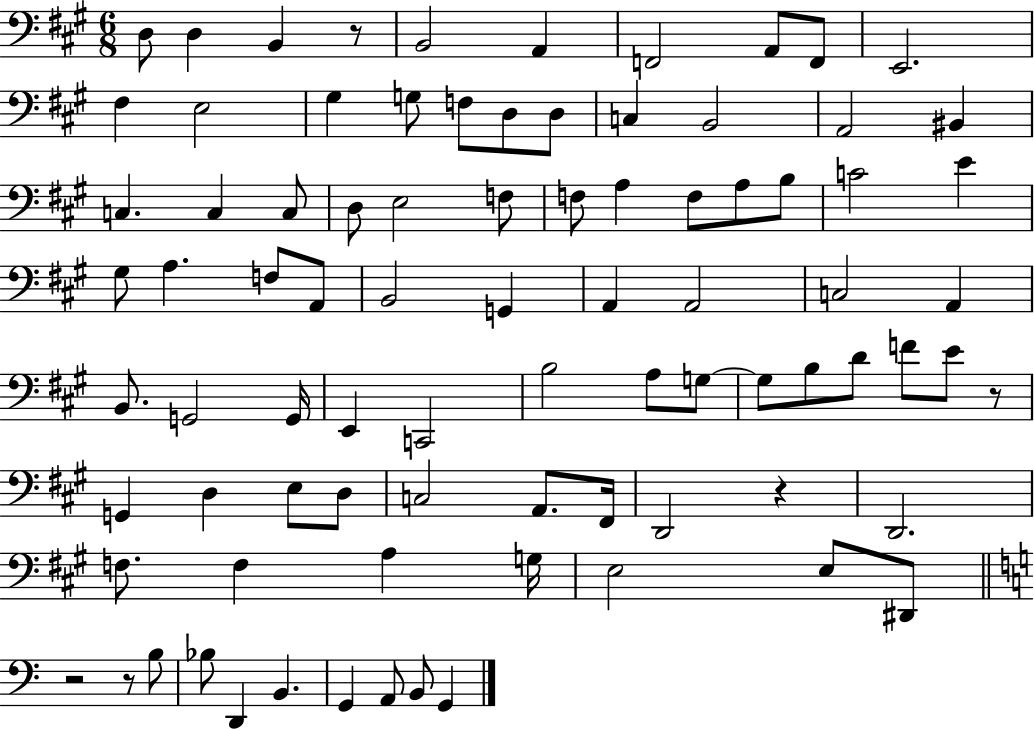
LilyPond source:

{
  \clef bass
  \numericTimeSignature
  \time 6/8
  \key a \major
  d8 d4 b,4 r8 | b,2 a,4 | f,2 a,8 f,8 | e,2. | \break fis4 e2 | gis4 g8 f8 d8 d8 | c4 b,2 | a,2 bis,4 | \break c4. c4 c8 | d8 e2 f8 | f8 a4 f8 a8 b8 | c'2 e'4 | \break gis8 a4. f8 a,8 | b,2 g,4 | a,4 a,2 | c2 a,4 | \break b,8. g,2 g,16 | e,4 c,2 | b2 a8 g8~ | g8 b8 d'8 f'8 e'8 r8 | \break g,4 d4 e8 d8 | c2 a,8. fis,16 | d,2 r4 | d,2. | \break f8. f4 a4 g16 | e2 e8 dis,8 | \bar "||" \break \key c \major r2 r8 b8 | bes8 d,4 b,4. | g,4 a,8 b,8 g,4 | \bar "|."
}